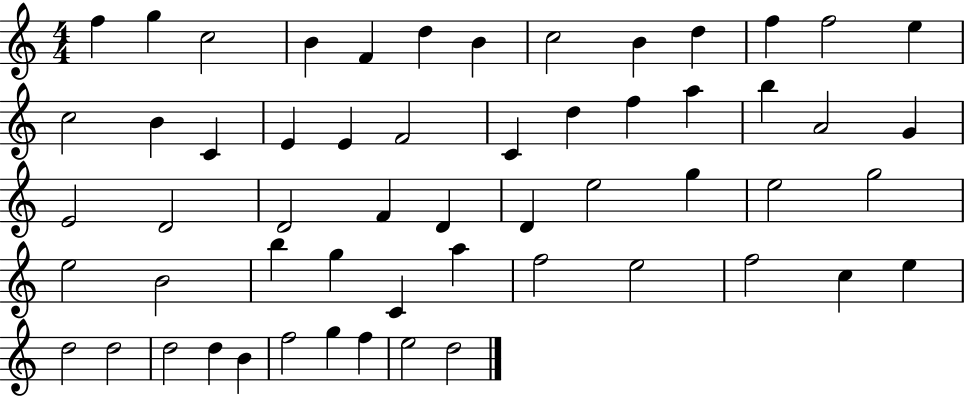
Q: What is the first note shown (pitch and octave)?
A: F5